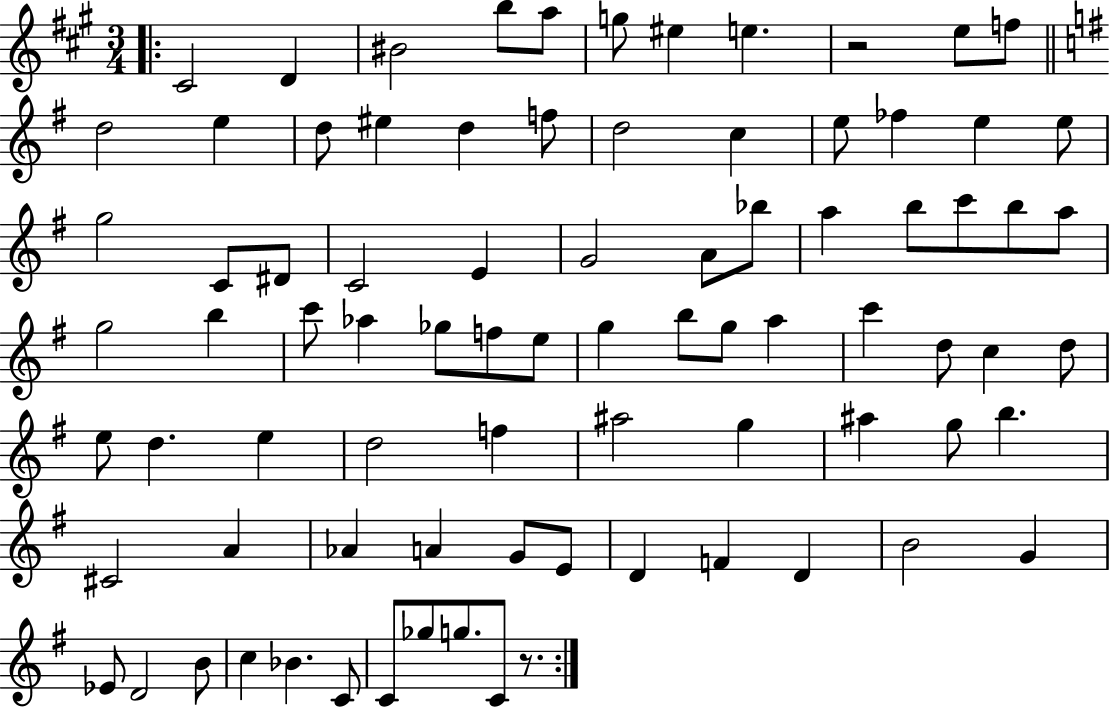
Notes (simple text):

C#4/h D4/q B#4/h B5/e A5/e G5/e E#5/q E5/q. R/h E5/e F5/e D5/h E5/q D5/e E#5/q D5/q F5/e D5/h C5/q E5/e Fb5/q E5/q E5/e G5/h C4/e D#4/e C4/h E4/q G4/h A4/e Bb5/e A5/q B5/e C6/e B5/e A5/e G5/h B5/q C6/e Ab5/q Gb5/e F5/e E5/e G5/q B5/e G5/e A5/q C6/q D5/e C5/q D5/e E5/e D5/q. E5/q D5/h F5/q A#5/h G5/q A#5/q G5/e B5/q. C#4/h A4/q Ab4/q A4/q G4/e E4/e D4/q F4/q D4/q B4/h G4/q Eb4/e D4/h B4/e C5/q Bb4/q. C4/e C4/e Gb5/e G5/e. C4/e R/e.